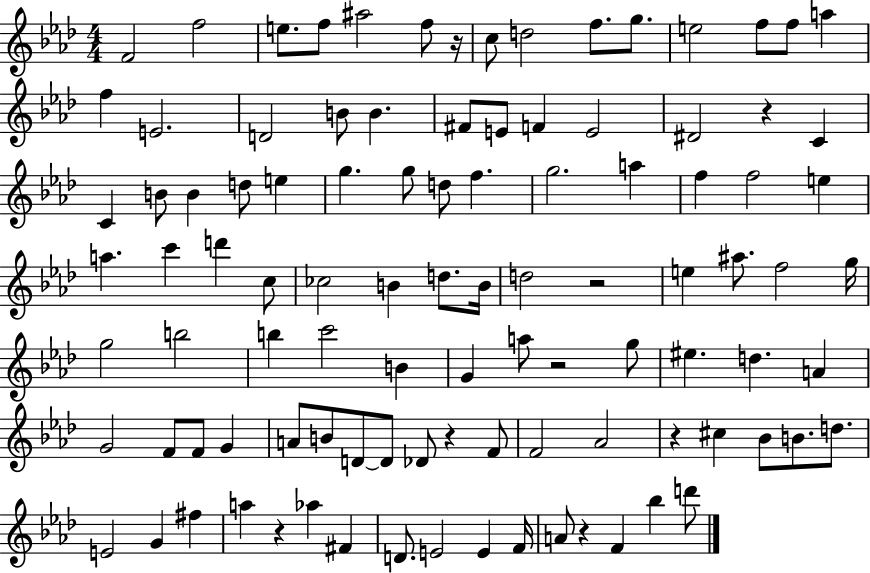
F4/h F5/h E5/e. F5/e A#5/h F5/e R/s C5/e D5/h F5/e. G5/e. E5/h F5/e F5/e A5/q F5/q E4/h. D4/h B4/e B4/q. F#4/e E4/e F4/q E4/h D#4/h R/q C4/q C4/q B4/e B4/q D5/e E5/q G5/q. G5/e D5/e F5/q. G5/h. A5/q F5/q F5/h E5/q A5/q. C6/q D6/q C5/e Cb5/h B4/q D5/e. B4/s D5/h R/h E5/q A#5/e. F5/h G5/s G5/h B5/h B5/q C6/h B4/q G4/q A5/e R/h G5/e E#5/q. D5/q. A4/q G4/h F4/e F4/e G4/q A4/e B4/e D4/e D4/e Db4/e R/q F4/e F4/h Ab4/h R/q C#5/q Bb4/e B4/e. D5/e. E4/h G4/q F#5/q A5/q R/q Ab5/q F#4/q D4/e. E4/h E4/q F4/s A4/e R/q F4/q Bb5/q D6/e